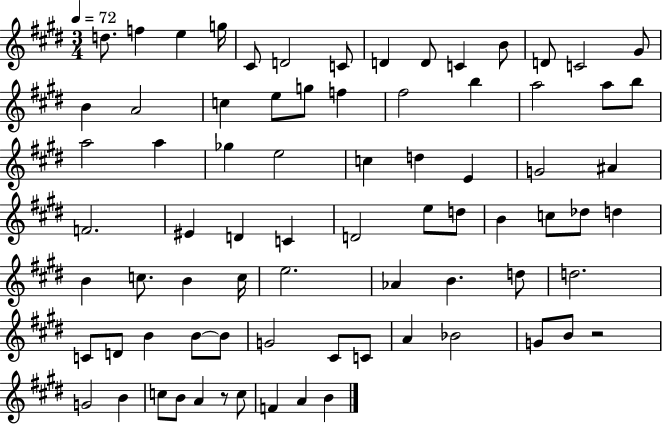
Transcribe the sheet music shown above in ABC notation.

X:1
T:
M:3/4
L:1/8
Q:1/4=72
K:E
=d3/2 =f2 e2 =g/2 | C =D4 =C | =D2 =D =C2 B | =D =C4 G |
B2 A4 | =c2 e =g =f2 | f4 b2 | a4 a b |
a4 a2 | _g2 e4 | =c2 =d2 E2 | =G4 ^A2 |
=F6 | ^E2 =D2 =C2 | =D4 e =d | B2 =c _d =d2 |
B2 =c3/2 B2 =c/2 | e6 | _A2 B3 =d | =d6 |
=C =D B2 B- B | =G4 C =C | A2 _B4 | =G B z4 |
=G4 B2 | =c B A2 z =c | =F2 A2 B2 |]